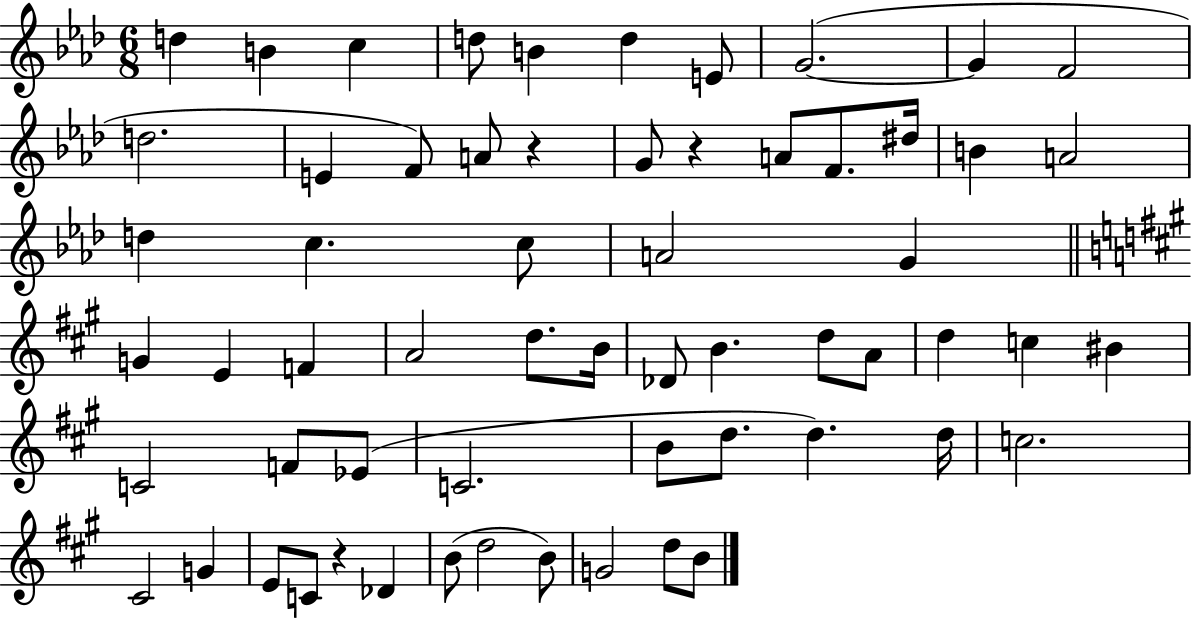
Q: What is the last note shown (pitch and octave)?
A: B4